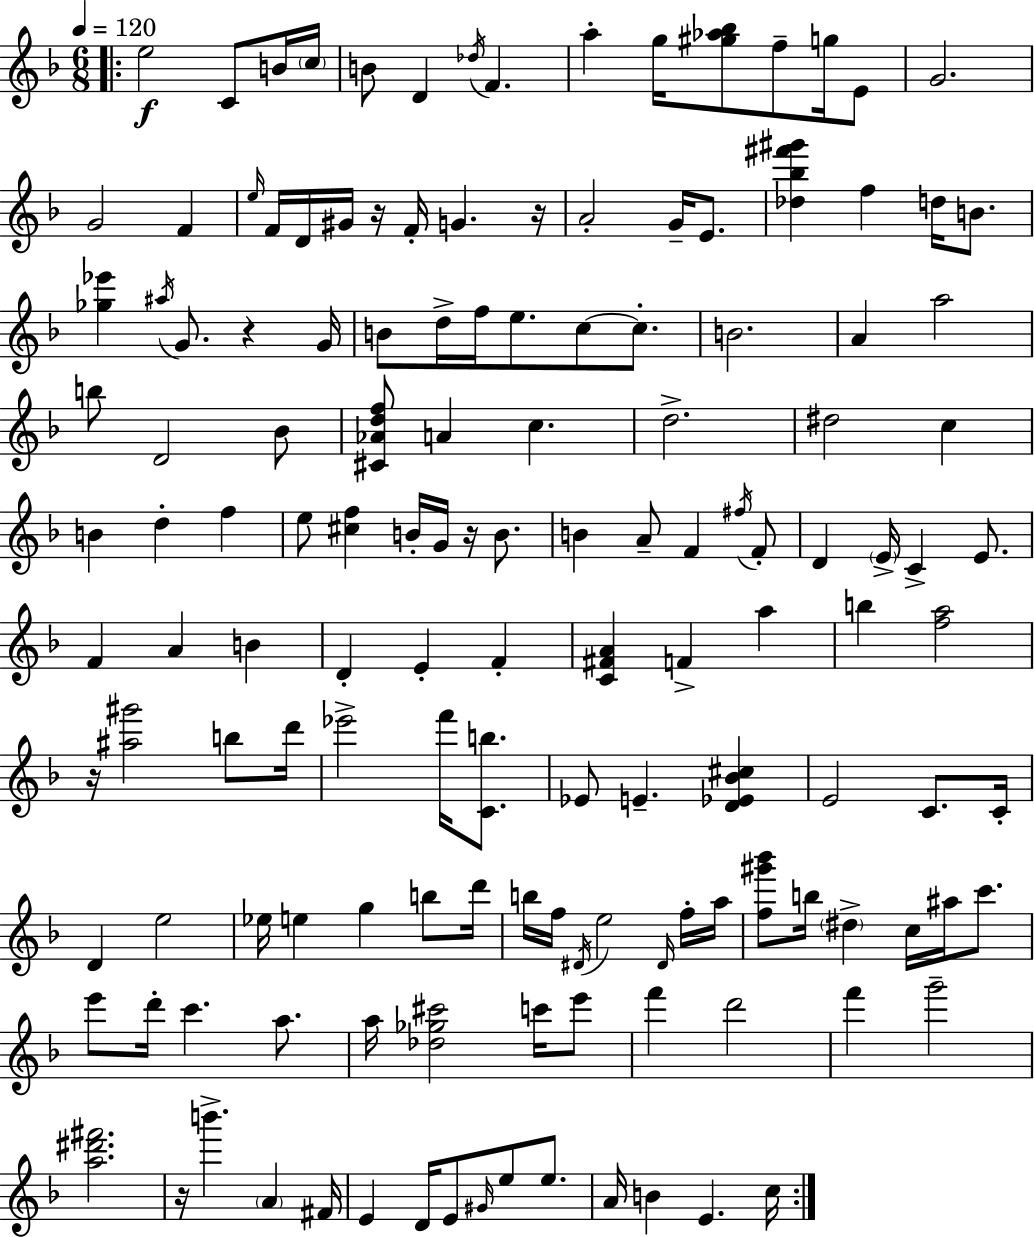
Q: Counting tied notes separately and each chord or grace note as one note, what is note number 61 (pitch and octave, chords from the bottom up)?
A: B4